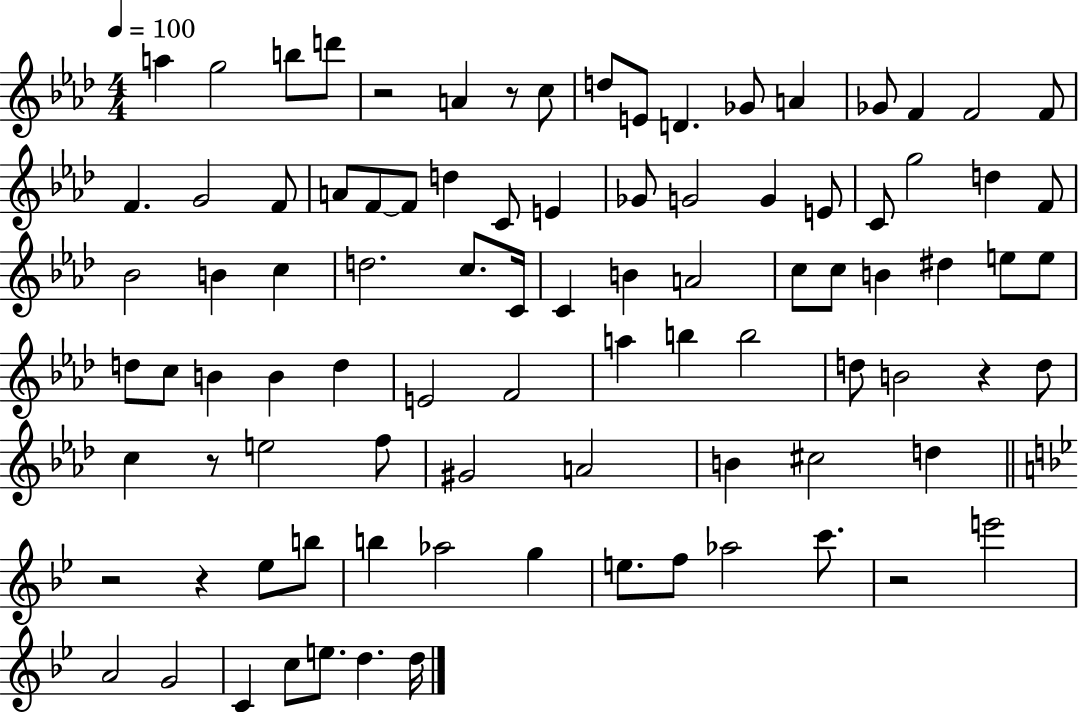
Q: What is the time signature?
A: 4/4